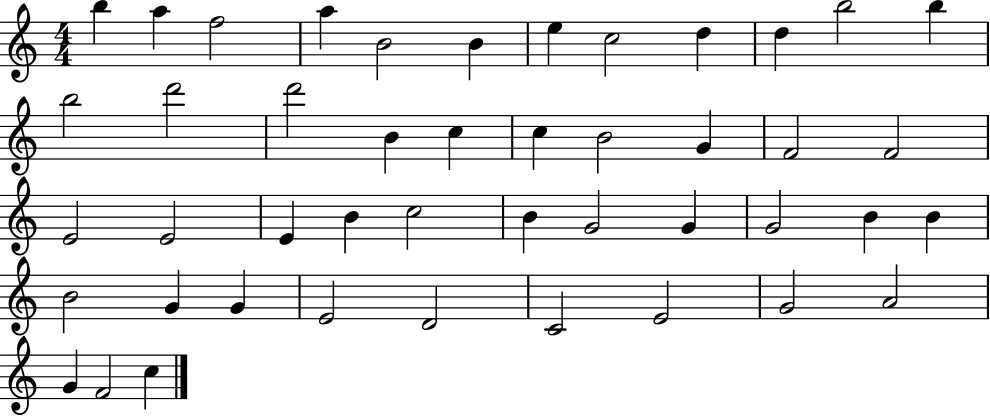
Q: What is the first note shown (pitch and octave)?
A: B5